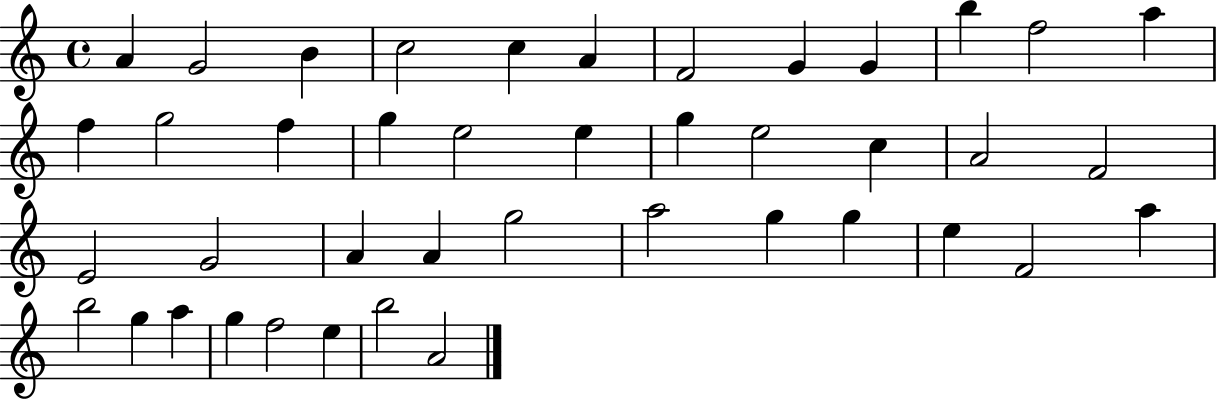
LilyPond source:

{
  \clef treble
  \time 4/4
  \defaultTimeSignature
  \key c \major
  a'4 g'2 b'4 | c''2 c''4 a'4 | f'2 g'4 g'4 | b''4 f''2 a''4 | \break f''4 g''2 f''4 | g''4 e''2 e''4 | g''4 e''2 c''4 | a'2 f'2 | \break e'2 g'2 | a'4 a'4 g''2 | a''2 g''4 g''4 | e''4 f'2 a''4 | \break b''2 g''4 a''4 | g''4 f''2 e''4 | b''2 a'2 | \bar "|."
}